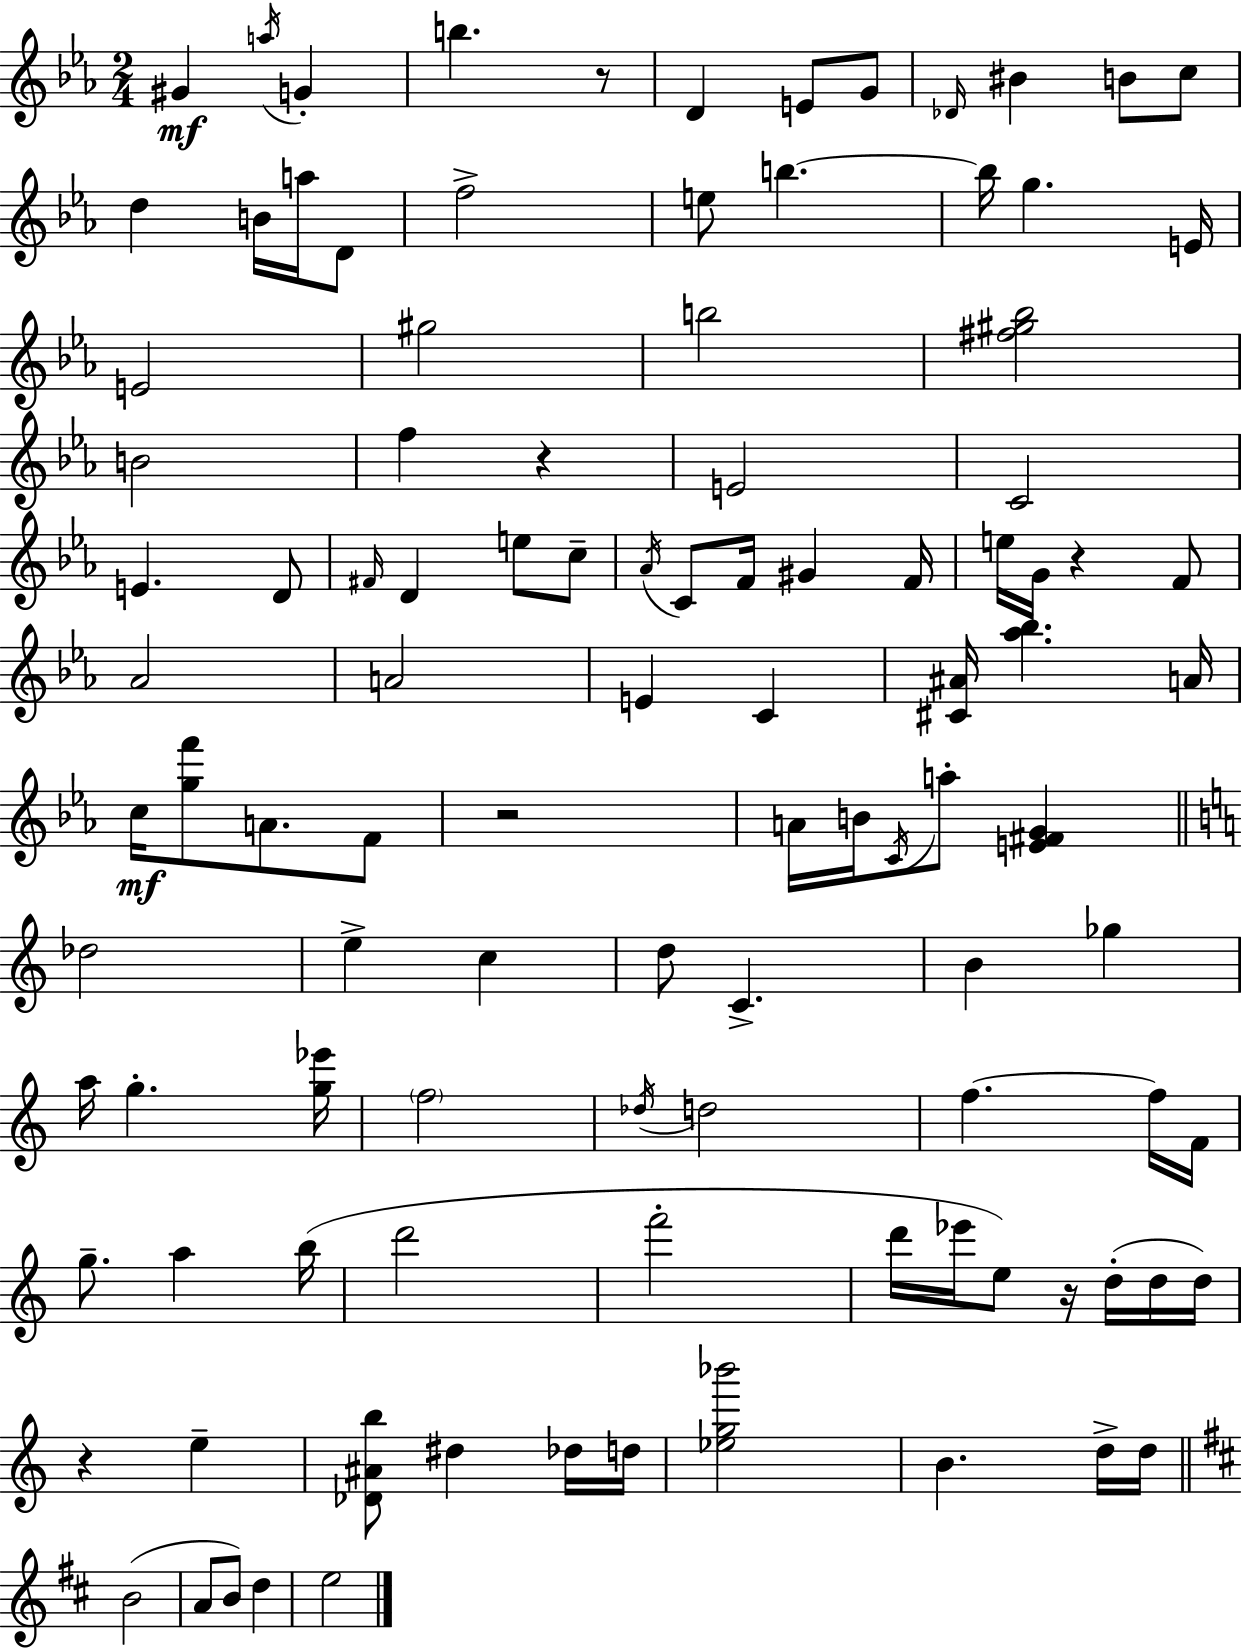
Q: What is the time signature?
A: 2/4